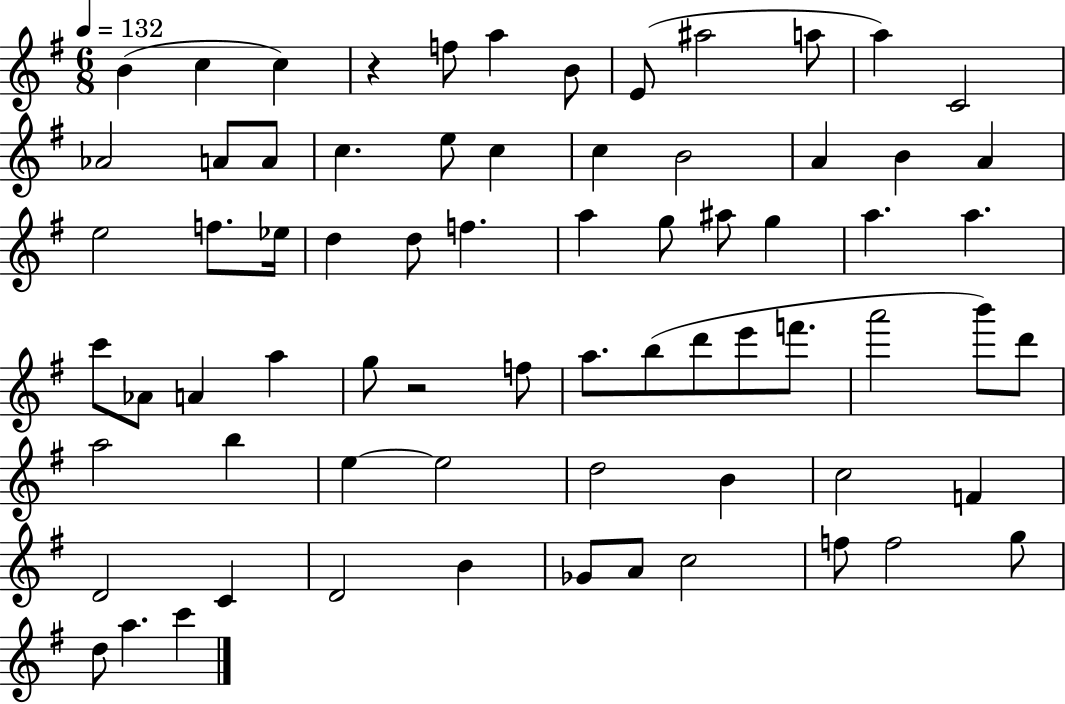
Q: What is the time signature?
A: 6/8